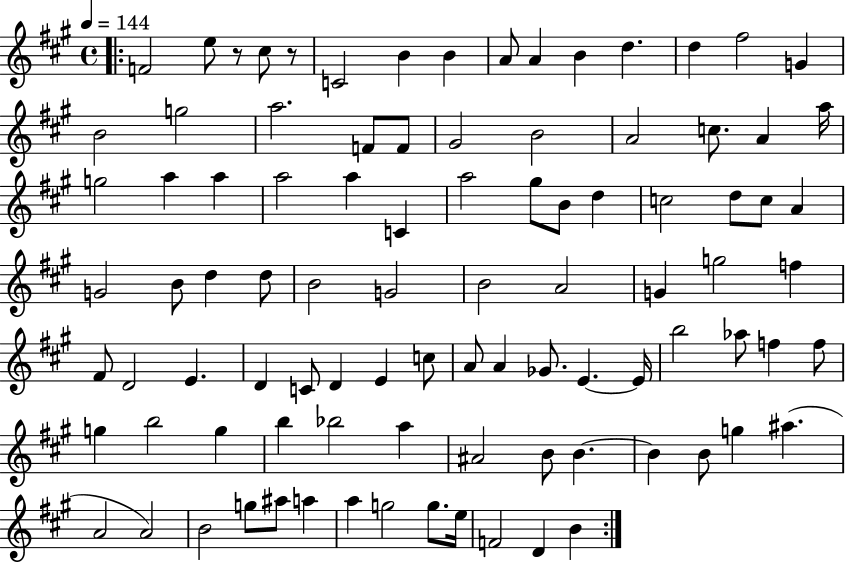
X:1
T:
M:C
L:1/8
Q:1/4=144
K:A
|: =F4 e z c z | =C4 B2 B2 | A A2 B2 d3 | d2 f4 =G2 |
B4 =g4 | a6 =F =F | G4 B4 | A4 =c3/2 A2 a/2 |
=g4 a2 a2 | a4 a2 =C2 | a4 g B d2 | =c4 d =c A2 |
=G4 B d2 d | B4 =G4 | B4 A4 | =G2 =g4 =f2 |
F D4 E3 | D2 =C D2 E2 =c | A A2 _G3/2 E3- E/2 | b4 _a =f2 =f |
=g2 b4 =g2 | b2 _b4 a2 | ^A4 B B3- | B2 B =g2 (^a3 |
A4 A4) | B4 =g ^a =a2 | a2 =g4 =g3/2 e/2 | =F4 D2 B2 :|